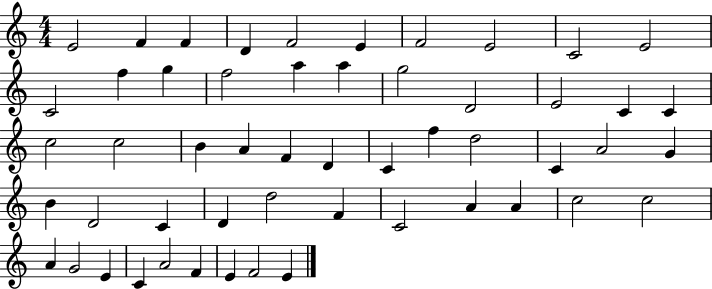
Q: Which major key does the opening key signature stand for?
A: C major